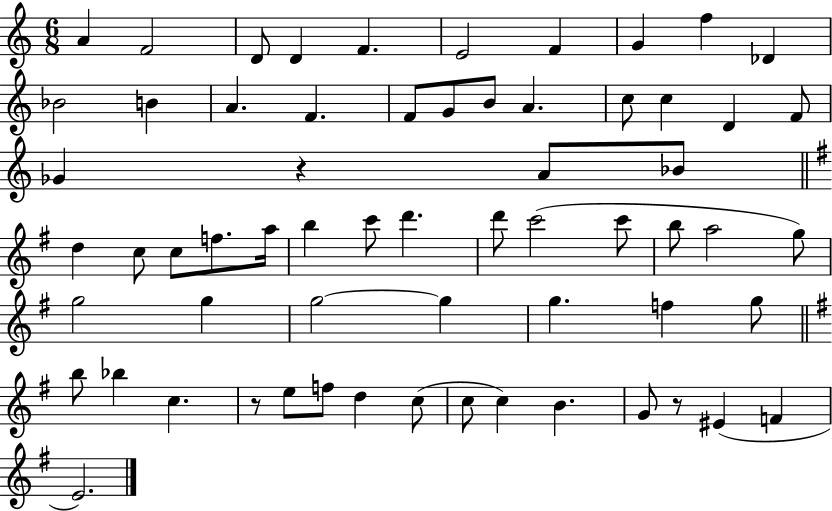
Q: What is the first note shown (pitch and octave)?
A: A4